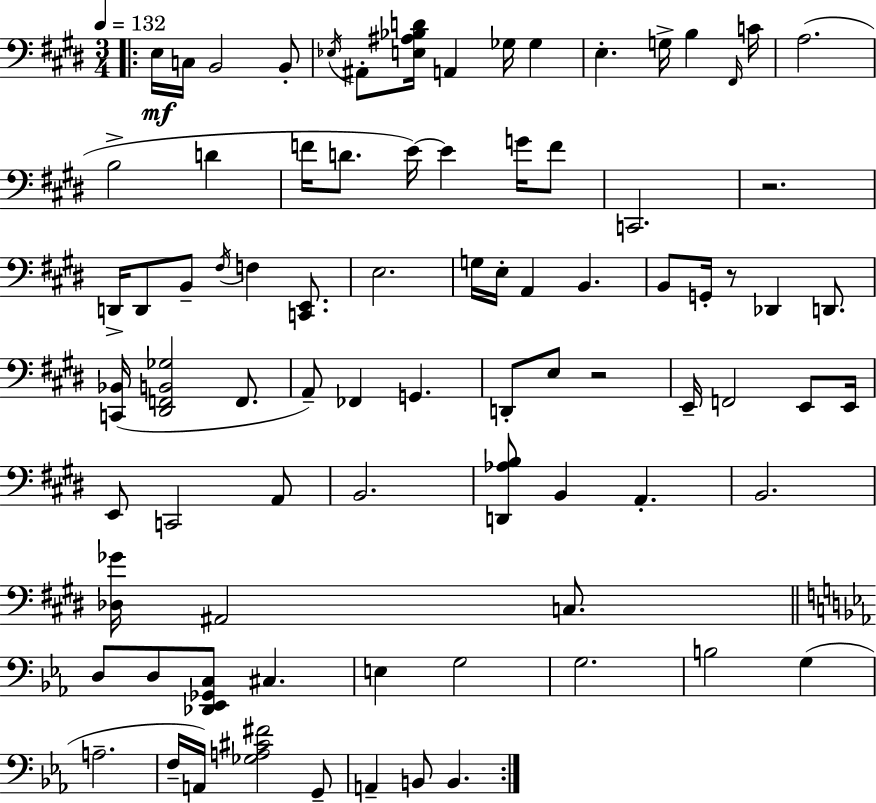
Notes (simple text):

E3/s C3/s B2/h B2/e {Eb3/s} A#2/e [E3,A#3,Bb3,D4]/s A2/q Gb3/s Gb3/q E3/q. G3/s B3/q {F#2/s} C4/s A3/h. B3/h D4/q F4/s D4/e. E4/s E4/q G4/s F4/e C2/h. R/h. D2/s D2/e B2/e {F#3/s} F3/q [C2,E2]/e. E3/h. G3/s E3/s A2/q B2/q. B2/e G2/s R/e Db2/q D2/e. [C2,Bb2]/s [D#2,F2,B2,Gb3]/h F2/e. A2/e Fb2/q G2/q. D2/e E3/e R/h E2/s F2/h E2/e E2/s E2/e C2/h A2/e B2/h. [D2,Ab3,B3]/e B2/q A2/q. B2/h. [Db3,Gb4]/s A#2/h C3/e. D3/e D3/e [Db2,Eb2,Gb2,C3]/e C#3/q. E3/q G3/h G3/h. B3/h G3/q A3/h. F3/s A2/s [Gb3,A3,C#4,F#4]/h G2/e A2/q B2/e B2/q.